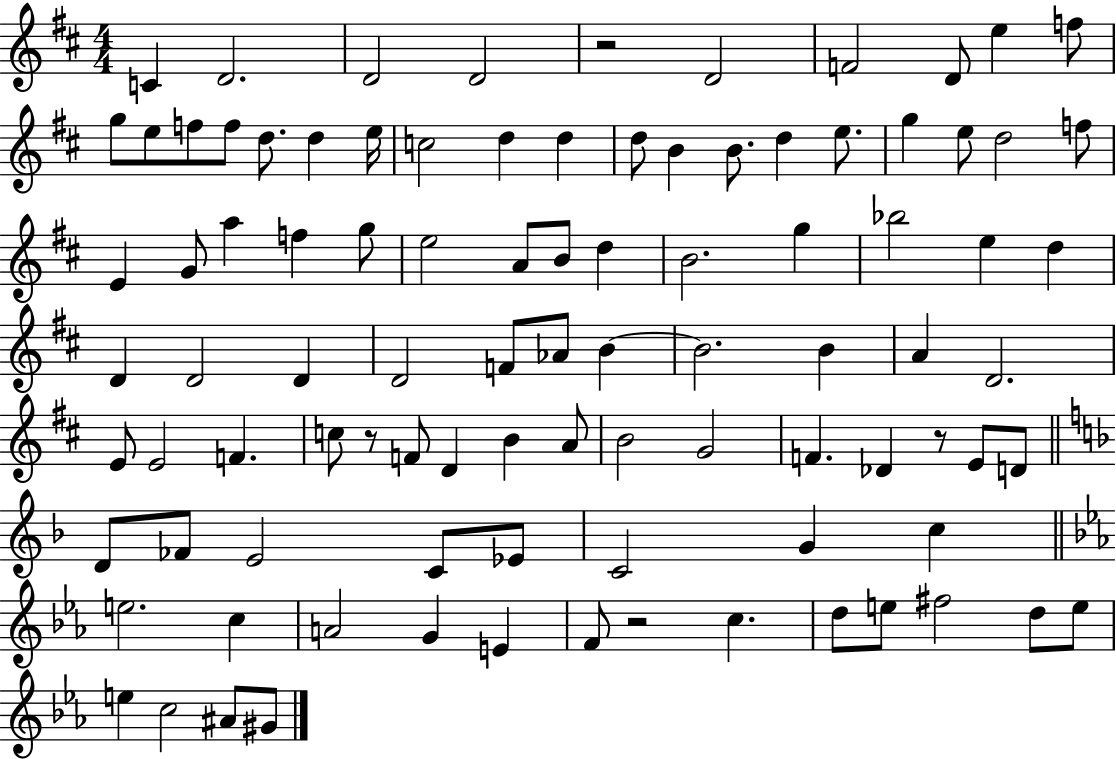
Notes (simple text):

C4/q D4/h. D4/h D4/h R/h D4/h F4/h D4/e E5/q F5/e G5/e E5/e F5/e F5/e D5/e. D5/q E5/s C5/h D5/q D5/q D5/e B4/q B4/e. D5/q E5/e. G5/q E5/e D5/h F5/e E4/q G4/e A5/q F5/q G5/e E5/h A4/e B4/e D5/q B4/h. G5/q Bb5/h E5/q D5/q D4/q D4/h D4/q D4/h F4/e Ab4/e B4/q B4/h. B4/q A4/q D4/h. E4/e E4/h F4/q. C5/e R/e F4/e D4/q B4/q A4/e B4/h G4/h F4/q. Db4/q R/e E4/e D4/e D4/e Fb4/e E4/h C4/e Eb4/e C4/h G4/q C5/q E5/h. C5/q A4/h G4/q E4/q F4/e R/h C5/q. D5/e E5/e F#5/h D5/e E5/e E5/q C5/h A#4/e G#4/e